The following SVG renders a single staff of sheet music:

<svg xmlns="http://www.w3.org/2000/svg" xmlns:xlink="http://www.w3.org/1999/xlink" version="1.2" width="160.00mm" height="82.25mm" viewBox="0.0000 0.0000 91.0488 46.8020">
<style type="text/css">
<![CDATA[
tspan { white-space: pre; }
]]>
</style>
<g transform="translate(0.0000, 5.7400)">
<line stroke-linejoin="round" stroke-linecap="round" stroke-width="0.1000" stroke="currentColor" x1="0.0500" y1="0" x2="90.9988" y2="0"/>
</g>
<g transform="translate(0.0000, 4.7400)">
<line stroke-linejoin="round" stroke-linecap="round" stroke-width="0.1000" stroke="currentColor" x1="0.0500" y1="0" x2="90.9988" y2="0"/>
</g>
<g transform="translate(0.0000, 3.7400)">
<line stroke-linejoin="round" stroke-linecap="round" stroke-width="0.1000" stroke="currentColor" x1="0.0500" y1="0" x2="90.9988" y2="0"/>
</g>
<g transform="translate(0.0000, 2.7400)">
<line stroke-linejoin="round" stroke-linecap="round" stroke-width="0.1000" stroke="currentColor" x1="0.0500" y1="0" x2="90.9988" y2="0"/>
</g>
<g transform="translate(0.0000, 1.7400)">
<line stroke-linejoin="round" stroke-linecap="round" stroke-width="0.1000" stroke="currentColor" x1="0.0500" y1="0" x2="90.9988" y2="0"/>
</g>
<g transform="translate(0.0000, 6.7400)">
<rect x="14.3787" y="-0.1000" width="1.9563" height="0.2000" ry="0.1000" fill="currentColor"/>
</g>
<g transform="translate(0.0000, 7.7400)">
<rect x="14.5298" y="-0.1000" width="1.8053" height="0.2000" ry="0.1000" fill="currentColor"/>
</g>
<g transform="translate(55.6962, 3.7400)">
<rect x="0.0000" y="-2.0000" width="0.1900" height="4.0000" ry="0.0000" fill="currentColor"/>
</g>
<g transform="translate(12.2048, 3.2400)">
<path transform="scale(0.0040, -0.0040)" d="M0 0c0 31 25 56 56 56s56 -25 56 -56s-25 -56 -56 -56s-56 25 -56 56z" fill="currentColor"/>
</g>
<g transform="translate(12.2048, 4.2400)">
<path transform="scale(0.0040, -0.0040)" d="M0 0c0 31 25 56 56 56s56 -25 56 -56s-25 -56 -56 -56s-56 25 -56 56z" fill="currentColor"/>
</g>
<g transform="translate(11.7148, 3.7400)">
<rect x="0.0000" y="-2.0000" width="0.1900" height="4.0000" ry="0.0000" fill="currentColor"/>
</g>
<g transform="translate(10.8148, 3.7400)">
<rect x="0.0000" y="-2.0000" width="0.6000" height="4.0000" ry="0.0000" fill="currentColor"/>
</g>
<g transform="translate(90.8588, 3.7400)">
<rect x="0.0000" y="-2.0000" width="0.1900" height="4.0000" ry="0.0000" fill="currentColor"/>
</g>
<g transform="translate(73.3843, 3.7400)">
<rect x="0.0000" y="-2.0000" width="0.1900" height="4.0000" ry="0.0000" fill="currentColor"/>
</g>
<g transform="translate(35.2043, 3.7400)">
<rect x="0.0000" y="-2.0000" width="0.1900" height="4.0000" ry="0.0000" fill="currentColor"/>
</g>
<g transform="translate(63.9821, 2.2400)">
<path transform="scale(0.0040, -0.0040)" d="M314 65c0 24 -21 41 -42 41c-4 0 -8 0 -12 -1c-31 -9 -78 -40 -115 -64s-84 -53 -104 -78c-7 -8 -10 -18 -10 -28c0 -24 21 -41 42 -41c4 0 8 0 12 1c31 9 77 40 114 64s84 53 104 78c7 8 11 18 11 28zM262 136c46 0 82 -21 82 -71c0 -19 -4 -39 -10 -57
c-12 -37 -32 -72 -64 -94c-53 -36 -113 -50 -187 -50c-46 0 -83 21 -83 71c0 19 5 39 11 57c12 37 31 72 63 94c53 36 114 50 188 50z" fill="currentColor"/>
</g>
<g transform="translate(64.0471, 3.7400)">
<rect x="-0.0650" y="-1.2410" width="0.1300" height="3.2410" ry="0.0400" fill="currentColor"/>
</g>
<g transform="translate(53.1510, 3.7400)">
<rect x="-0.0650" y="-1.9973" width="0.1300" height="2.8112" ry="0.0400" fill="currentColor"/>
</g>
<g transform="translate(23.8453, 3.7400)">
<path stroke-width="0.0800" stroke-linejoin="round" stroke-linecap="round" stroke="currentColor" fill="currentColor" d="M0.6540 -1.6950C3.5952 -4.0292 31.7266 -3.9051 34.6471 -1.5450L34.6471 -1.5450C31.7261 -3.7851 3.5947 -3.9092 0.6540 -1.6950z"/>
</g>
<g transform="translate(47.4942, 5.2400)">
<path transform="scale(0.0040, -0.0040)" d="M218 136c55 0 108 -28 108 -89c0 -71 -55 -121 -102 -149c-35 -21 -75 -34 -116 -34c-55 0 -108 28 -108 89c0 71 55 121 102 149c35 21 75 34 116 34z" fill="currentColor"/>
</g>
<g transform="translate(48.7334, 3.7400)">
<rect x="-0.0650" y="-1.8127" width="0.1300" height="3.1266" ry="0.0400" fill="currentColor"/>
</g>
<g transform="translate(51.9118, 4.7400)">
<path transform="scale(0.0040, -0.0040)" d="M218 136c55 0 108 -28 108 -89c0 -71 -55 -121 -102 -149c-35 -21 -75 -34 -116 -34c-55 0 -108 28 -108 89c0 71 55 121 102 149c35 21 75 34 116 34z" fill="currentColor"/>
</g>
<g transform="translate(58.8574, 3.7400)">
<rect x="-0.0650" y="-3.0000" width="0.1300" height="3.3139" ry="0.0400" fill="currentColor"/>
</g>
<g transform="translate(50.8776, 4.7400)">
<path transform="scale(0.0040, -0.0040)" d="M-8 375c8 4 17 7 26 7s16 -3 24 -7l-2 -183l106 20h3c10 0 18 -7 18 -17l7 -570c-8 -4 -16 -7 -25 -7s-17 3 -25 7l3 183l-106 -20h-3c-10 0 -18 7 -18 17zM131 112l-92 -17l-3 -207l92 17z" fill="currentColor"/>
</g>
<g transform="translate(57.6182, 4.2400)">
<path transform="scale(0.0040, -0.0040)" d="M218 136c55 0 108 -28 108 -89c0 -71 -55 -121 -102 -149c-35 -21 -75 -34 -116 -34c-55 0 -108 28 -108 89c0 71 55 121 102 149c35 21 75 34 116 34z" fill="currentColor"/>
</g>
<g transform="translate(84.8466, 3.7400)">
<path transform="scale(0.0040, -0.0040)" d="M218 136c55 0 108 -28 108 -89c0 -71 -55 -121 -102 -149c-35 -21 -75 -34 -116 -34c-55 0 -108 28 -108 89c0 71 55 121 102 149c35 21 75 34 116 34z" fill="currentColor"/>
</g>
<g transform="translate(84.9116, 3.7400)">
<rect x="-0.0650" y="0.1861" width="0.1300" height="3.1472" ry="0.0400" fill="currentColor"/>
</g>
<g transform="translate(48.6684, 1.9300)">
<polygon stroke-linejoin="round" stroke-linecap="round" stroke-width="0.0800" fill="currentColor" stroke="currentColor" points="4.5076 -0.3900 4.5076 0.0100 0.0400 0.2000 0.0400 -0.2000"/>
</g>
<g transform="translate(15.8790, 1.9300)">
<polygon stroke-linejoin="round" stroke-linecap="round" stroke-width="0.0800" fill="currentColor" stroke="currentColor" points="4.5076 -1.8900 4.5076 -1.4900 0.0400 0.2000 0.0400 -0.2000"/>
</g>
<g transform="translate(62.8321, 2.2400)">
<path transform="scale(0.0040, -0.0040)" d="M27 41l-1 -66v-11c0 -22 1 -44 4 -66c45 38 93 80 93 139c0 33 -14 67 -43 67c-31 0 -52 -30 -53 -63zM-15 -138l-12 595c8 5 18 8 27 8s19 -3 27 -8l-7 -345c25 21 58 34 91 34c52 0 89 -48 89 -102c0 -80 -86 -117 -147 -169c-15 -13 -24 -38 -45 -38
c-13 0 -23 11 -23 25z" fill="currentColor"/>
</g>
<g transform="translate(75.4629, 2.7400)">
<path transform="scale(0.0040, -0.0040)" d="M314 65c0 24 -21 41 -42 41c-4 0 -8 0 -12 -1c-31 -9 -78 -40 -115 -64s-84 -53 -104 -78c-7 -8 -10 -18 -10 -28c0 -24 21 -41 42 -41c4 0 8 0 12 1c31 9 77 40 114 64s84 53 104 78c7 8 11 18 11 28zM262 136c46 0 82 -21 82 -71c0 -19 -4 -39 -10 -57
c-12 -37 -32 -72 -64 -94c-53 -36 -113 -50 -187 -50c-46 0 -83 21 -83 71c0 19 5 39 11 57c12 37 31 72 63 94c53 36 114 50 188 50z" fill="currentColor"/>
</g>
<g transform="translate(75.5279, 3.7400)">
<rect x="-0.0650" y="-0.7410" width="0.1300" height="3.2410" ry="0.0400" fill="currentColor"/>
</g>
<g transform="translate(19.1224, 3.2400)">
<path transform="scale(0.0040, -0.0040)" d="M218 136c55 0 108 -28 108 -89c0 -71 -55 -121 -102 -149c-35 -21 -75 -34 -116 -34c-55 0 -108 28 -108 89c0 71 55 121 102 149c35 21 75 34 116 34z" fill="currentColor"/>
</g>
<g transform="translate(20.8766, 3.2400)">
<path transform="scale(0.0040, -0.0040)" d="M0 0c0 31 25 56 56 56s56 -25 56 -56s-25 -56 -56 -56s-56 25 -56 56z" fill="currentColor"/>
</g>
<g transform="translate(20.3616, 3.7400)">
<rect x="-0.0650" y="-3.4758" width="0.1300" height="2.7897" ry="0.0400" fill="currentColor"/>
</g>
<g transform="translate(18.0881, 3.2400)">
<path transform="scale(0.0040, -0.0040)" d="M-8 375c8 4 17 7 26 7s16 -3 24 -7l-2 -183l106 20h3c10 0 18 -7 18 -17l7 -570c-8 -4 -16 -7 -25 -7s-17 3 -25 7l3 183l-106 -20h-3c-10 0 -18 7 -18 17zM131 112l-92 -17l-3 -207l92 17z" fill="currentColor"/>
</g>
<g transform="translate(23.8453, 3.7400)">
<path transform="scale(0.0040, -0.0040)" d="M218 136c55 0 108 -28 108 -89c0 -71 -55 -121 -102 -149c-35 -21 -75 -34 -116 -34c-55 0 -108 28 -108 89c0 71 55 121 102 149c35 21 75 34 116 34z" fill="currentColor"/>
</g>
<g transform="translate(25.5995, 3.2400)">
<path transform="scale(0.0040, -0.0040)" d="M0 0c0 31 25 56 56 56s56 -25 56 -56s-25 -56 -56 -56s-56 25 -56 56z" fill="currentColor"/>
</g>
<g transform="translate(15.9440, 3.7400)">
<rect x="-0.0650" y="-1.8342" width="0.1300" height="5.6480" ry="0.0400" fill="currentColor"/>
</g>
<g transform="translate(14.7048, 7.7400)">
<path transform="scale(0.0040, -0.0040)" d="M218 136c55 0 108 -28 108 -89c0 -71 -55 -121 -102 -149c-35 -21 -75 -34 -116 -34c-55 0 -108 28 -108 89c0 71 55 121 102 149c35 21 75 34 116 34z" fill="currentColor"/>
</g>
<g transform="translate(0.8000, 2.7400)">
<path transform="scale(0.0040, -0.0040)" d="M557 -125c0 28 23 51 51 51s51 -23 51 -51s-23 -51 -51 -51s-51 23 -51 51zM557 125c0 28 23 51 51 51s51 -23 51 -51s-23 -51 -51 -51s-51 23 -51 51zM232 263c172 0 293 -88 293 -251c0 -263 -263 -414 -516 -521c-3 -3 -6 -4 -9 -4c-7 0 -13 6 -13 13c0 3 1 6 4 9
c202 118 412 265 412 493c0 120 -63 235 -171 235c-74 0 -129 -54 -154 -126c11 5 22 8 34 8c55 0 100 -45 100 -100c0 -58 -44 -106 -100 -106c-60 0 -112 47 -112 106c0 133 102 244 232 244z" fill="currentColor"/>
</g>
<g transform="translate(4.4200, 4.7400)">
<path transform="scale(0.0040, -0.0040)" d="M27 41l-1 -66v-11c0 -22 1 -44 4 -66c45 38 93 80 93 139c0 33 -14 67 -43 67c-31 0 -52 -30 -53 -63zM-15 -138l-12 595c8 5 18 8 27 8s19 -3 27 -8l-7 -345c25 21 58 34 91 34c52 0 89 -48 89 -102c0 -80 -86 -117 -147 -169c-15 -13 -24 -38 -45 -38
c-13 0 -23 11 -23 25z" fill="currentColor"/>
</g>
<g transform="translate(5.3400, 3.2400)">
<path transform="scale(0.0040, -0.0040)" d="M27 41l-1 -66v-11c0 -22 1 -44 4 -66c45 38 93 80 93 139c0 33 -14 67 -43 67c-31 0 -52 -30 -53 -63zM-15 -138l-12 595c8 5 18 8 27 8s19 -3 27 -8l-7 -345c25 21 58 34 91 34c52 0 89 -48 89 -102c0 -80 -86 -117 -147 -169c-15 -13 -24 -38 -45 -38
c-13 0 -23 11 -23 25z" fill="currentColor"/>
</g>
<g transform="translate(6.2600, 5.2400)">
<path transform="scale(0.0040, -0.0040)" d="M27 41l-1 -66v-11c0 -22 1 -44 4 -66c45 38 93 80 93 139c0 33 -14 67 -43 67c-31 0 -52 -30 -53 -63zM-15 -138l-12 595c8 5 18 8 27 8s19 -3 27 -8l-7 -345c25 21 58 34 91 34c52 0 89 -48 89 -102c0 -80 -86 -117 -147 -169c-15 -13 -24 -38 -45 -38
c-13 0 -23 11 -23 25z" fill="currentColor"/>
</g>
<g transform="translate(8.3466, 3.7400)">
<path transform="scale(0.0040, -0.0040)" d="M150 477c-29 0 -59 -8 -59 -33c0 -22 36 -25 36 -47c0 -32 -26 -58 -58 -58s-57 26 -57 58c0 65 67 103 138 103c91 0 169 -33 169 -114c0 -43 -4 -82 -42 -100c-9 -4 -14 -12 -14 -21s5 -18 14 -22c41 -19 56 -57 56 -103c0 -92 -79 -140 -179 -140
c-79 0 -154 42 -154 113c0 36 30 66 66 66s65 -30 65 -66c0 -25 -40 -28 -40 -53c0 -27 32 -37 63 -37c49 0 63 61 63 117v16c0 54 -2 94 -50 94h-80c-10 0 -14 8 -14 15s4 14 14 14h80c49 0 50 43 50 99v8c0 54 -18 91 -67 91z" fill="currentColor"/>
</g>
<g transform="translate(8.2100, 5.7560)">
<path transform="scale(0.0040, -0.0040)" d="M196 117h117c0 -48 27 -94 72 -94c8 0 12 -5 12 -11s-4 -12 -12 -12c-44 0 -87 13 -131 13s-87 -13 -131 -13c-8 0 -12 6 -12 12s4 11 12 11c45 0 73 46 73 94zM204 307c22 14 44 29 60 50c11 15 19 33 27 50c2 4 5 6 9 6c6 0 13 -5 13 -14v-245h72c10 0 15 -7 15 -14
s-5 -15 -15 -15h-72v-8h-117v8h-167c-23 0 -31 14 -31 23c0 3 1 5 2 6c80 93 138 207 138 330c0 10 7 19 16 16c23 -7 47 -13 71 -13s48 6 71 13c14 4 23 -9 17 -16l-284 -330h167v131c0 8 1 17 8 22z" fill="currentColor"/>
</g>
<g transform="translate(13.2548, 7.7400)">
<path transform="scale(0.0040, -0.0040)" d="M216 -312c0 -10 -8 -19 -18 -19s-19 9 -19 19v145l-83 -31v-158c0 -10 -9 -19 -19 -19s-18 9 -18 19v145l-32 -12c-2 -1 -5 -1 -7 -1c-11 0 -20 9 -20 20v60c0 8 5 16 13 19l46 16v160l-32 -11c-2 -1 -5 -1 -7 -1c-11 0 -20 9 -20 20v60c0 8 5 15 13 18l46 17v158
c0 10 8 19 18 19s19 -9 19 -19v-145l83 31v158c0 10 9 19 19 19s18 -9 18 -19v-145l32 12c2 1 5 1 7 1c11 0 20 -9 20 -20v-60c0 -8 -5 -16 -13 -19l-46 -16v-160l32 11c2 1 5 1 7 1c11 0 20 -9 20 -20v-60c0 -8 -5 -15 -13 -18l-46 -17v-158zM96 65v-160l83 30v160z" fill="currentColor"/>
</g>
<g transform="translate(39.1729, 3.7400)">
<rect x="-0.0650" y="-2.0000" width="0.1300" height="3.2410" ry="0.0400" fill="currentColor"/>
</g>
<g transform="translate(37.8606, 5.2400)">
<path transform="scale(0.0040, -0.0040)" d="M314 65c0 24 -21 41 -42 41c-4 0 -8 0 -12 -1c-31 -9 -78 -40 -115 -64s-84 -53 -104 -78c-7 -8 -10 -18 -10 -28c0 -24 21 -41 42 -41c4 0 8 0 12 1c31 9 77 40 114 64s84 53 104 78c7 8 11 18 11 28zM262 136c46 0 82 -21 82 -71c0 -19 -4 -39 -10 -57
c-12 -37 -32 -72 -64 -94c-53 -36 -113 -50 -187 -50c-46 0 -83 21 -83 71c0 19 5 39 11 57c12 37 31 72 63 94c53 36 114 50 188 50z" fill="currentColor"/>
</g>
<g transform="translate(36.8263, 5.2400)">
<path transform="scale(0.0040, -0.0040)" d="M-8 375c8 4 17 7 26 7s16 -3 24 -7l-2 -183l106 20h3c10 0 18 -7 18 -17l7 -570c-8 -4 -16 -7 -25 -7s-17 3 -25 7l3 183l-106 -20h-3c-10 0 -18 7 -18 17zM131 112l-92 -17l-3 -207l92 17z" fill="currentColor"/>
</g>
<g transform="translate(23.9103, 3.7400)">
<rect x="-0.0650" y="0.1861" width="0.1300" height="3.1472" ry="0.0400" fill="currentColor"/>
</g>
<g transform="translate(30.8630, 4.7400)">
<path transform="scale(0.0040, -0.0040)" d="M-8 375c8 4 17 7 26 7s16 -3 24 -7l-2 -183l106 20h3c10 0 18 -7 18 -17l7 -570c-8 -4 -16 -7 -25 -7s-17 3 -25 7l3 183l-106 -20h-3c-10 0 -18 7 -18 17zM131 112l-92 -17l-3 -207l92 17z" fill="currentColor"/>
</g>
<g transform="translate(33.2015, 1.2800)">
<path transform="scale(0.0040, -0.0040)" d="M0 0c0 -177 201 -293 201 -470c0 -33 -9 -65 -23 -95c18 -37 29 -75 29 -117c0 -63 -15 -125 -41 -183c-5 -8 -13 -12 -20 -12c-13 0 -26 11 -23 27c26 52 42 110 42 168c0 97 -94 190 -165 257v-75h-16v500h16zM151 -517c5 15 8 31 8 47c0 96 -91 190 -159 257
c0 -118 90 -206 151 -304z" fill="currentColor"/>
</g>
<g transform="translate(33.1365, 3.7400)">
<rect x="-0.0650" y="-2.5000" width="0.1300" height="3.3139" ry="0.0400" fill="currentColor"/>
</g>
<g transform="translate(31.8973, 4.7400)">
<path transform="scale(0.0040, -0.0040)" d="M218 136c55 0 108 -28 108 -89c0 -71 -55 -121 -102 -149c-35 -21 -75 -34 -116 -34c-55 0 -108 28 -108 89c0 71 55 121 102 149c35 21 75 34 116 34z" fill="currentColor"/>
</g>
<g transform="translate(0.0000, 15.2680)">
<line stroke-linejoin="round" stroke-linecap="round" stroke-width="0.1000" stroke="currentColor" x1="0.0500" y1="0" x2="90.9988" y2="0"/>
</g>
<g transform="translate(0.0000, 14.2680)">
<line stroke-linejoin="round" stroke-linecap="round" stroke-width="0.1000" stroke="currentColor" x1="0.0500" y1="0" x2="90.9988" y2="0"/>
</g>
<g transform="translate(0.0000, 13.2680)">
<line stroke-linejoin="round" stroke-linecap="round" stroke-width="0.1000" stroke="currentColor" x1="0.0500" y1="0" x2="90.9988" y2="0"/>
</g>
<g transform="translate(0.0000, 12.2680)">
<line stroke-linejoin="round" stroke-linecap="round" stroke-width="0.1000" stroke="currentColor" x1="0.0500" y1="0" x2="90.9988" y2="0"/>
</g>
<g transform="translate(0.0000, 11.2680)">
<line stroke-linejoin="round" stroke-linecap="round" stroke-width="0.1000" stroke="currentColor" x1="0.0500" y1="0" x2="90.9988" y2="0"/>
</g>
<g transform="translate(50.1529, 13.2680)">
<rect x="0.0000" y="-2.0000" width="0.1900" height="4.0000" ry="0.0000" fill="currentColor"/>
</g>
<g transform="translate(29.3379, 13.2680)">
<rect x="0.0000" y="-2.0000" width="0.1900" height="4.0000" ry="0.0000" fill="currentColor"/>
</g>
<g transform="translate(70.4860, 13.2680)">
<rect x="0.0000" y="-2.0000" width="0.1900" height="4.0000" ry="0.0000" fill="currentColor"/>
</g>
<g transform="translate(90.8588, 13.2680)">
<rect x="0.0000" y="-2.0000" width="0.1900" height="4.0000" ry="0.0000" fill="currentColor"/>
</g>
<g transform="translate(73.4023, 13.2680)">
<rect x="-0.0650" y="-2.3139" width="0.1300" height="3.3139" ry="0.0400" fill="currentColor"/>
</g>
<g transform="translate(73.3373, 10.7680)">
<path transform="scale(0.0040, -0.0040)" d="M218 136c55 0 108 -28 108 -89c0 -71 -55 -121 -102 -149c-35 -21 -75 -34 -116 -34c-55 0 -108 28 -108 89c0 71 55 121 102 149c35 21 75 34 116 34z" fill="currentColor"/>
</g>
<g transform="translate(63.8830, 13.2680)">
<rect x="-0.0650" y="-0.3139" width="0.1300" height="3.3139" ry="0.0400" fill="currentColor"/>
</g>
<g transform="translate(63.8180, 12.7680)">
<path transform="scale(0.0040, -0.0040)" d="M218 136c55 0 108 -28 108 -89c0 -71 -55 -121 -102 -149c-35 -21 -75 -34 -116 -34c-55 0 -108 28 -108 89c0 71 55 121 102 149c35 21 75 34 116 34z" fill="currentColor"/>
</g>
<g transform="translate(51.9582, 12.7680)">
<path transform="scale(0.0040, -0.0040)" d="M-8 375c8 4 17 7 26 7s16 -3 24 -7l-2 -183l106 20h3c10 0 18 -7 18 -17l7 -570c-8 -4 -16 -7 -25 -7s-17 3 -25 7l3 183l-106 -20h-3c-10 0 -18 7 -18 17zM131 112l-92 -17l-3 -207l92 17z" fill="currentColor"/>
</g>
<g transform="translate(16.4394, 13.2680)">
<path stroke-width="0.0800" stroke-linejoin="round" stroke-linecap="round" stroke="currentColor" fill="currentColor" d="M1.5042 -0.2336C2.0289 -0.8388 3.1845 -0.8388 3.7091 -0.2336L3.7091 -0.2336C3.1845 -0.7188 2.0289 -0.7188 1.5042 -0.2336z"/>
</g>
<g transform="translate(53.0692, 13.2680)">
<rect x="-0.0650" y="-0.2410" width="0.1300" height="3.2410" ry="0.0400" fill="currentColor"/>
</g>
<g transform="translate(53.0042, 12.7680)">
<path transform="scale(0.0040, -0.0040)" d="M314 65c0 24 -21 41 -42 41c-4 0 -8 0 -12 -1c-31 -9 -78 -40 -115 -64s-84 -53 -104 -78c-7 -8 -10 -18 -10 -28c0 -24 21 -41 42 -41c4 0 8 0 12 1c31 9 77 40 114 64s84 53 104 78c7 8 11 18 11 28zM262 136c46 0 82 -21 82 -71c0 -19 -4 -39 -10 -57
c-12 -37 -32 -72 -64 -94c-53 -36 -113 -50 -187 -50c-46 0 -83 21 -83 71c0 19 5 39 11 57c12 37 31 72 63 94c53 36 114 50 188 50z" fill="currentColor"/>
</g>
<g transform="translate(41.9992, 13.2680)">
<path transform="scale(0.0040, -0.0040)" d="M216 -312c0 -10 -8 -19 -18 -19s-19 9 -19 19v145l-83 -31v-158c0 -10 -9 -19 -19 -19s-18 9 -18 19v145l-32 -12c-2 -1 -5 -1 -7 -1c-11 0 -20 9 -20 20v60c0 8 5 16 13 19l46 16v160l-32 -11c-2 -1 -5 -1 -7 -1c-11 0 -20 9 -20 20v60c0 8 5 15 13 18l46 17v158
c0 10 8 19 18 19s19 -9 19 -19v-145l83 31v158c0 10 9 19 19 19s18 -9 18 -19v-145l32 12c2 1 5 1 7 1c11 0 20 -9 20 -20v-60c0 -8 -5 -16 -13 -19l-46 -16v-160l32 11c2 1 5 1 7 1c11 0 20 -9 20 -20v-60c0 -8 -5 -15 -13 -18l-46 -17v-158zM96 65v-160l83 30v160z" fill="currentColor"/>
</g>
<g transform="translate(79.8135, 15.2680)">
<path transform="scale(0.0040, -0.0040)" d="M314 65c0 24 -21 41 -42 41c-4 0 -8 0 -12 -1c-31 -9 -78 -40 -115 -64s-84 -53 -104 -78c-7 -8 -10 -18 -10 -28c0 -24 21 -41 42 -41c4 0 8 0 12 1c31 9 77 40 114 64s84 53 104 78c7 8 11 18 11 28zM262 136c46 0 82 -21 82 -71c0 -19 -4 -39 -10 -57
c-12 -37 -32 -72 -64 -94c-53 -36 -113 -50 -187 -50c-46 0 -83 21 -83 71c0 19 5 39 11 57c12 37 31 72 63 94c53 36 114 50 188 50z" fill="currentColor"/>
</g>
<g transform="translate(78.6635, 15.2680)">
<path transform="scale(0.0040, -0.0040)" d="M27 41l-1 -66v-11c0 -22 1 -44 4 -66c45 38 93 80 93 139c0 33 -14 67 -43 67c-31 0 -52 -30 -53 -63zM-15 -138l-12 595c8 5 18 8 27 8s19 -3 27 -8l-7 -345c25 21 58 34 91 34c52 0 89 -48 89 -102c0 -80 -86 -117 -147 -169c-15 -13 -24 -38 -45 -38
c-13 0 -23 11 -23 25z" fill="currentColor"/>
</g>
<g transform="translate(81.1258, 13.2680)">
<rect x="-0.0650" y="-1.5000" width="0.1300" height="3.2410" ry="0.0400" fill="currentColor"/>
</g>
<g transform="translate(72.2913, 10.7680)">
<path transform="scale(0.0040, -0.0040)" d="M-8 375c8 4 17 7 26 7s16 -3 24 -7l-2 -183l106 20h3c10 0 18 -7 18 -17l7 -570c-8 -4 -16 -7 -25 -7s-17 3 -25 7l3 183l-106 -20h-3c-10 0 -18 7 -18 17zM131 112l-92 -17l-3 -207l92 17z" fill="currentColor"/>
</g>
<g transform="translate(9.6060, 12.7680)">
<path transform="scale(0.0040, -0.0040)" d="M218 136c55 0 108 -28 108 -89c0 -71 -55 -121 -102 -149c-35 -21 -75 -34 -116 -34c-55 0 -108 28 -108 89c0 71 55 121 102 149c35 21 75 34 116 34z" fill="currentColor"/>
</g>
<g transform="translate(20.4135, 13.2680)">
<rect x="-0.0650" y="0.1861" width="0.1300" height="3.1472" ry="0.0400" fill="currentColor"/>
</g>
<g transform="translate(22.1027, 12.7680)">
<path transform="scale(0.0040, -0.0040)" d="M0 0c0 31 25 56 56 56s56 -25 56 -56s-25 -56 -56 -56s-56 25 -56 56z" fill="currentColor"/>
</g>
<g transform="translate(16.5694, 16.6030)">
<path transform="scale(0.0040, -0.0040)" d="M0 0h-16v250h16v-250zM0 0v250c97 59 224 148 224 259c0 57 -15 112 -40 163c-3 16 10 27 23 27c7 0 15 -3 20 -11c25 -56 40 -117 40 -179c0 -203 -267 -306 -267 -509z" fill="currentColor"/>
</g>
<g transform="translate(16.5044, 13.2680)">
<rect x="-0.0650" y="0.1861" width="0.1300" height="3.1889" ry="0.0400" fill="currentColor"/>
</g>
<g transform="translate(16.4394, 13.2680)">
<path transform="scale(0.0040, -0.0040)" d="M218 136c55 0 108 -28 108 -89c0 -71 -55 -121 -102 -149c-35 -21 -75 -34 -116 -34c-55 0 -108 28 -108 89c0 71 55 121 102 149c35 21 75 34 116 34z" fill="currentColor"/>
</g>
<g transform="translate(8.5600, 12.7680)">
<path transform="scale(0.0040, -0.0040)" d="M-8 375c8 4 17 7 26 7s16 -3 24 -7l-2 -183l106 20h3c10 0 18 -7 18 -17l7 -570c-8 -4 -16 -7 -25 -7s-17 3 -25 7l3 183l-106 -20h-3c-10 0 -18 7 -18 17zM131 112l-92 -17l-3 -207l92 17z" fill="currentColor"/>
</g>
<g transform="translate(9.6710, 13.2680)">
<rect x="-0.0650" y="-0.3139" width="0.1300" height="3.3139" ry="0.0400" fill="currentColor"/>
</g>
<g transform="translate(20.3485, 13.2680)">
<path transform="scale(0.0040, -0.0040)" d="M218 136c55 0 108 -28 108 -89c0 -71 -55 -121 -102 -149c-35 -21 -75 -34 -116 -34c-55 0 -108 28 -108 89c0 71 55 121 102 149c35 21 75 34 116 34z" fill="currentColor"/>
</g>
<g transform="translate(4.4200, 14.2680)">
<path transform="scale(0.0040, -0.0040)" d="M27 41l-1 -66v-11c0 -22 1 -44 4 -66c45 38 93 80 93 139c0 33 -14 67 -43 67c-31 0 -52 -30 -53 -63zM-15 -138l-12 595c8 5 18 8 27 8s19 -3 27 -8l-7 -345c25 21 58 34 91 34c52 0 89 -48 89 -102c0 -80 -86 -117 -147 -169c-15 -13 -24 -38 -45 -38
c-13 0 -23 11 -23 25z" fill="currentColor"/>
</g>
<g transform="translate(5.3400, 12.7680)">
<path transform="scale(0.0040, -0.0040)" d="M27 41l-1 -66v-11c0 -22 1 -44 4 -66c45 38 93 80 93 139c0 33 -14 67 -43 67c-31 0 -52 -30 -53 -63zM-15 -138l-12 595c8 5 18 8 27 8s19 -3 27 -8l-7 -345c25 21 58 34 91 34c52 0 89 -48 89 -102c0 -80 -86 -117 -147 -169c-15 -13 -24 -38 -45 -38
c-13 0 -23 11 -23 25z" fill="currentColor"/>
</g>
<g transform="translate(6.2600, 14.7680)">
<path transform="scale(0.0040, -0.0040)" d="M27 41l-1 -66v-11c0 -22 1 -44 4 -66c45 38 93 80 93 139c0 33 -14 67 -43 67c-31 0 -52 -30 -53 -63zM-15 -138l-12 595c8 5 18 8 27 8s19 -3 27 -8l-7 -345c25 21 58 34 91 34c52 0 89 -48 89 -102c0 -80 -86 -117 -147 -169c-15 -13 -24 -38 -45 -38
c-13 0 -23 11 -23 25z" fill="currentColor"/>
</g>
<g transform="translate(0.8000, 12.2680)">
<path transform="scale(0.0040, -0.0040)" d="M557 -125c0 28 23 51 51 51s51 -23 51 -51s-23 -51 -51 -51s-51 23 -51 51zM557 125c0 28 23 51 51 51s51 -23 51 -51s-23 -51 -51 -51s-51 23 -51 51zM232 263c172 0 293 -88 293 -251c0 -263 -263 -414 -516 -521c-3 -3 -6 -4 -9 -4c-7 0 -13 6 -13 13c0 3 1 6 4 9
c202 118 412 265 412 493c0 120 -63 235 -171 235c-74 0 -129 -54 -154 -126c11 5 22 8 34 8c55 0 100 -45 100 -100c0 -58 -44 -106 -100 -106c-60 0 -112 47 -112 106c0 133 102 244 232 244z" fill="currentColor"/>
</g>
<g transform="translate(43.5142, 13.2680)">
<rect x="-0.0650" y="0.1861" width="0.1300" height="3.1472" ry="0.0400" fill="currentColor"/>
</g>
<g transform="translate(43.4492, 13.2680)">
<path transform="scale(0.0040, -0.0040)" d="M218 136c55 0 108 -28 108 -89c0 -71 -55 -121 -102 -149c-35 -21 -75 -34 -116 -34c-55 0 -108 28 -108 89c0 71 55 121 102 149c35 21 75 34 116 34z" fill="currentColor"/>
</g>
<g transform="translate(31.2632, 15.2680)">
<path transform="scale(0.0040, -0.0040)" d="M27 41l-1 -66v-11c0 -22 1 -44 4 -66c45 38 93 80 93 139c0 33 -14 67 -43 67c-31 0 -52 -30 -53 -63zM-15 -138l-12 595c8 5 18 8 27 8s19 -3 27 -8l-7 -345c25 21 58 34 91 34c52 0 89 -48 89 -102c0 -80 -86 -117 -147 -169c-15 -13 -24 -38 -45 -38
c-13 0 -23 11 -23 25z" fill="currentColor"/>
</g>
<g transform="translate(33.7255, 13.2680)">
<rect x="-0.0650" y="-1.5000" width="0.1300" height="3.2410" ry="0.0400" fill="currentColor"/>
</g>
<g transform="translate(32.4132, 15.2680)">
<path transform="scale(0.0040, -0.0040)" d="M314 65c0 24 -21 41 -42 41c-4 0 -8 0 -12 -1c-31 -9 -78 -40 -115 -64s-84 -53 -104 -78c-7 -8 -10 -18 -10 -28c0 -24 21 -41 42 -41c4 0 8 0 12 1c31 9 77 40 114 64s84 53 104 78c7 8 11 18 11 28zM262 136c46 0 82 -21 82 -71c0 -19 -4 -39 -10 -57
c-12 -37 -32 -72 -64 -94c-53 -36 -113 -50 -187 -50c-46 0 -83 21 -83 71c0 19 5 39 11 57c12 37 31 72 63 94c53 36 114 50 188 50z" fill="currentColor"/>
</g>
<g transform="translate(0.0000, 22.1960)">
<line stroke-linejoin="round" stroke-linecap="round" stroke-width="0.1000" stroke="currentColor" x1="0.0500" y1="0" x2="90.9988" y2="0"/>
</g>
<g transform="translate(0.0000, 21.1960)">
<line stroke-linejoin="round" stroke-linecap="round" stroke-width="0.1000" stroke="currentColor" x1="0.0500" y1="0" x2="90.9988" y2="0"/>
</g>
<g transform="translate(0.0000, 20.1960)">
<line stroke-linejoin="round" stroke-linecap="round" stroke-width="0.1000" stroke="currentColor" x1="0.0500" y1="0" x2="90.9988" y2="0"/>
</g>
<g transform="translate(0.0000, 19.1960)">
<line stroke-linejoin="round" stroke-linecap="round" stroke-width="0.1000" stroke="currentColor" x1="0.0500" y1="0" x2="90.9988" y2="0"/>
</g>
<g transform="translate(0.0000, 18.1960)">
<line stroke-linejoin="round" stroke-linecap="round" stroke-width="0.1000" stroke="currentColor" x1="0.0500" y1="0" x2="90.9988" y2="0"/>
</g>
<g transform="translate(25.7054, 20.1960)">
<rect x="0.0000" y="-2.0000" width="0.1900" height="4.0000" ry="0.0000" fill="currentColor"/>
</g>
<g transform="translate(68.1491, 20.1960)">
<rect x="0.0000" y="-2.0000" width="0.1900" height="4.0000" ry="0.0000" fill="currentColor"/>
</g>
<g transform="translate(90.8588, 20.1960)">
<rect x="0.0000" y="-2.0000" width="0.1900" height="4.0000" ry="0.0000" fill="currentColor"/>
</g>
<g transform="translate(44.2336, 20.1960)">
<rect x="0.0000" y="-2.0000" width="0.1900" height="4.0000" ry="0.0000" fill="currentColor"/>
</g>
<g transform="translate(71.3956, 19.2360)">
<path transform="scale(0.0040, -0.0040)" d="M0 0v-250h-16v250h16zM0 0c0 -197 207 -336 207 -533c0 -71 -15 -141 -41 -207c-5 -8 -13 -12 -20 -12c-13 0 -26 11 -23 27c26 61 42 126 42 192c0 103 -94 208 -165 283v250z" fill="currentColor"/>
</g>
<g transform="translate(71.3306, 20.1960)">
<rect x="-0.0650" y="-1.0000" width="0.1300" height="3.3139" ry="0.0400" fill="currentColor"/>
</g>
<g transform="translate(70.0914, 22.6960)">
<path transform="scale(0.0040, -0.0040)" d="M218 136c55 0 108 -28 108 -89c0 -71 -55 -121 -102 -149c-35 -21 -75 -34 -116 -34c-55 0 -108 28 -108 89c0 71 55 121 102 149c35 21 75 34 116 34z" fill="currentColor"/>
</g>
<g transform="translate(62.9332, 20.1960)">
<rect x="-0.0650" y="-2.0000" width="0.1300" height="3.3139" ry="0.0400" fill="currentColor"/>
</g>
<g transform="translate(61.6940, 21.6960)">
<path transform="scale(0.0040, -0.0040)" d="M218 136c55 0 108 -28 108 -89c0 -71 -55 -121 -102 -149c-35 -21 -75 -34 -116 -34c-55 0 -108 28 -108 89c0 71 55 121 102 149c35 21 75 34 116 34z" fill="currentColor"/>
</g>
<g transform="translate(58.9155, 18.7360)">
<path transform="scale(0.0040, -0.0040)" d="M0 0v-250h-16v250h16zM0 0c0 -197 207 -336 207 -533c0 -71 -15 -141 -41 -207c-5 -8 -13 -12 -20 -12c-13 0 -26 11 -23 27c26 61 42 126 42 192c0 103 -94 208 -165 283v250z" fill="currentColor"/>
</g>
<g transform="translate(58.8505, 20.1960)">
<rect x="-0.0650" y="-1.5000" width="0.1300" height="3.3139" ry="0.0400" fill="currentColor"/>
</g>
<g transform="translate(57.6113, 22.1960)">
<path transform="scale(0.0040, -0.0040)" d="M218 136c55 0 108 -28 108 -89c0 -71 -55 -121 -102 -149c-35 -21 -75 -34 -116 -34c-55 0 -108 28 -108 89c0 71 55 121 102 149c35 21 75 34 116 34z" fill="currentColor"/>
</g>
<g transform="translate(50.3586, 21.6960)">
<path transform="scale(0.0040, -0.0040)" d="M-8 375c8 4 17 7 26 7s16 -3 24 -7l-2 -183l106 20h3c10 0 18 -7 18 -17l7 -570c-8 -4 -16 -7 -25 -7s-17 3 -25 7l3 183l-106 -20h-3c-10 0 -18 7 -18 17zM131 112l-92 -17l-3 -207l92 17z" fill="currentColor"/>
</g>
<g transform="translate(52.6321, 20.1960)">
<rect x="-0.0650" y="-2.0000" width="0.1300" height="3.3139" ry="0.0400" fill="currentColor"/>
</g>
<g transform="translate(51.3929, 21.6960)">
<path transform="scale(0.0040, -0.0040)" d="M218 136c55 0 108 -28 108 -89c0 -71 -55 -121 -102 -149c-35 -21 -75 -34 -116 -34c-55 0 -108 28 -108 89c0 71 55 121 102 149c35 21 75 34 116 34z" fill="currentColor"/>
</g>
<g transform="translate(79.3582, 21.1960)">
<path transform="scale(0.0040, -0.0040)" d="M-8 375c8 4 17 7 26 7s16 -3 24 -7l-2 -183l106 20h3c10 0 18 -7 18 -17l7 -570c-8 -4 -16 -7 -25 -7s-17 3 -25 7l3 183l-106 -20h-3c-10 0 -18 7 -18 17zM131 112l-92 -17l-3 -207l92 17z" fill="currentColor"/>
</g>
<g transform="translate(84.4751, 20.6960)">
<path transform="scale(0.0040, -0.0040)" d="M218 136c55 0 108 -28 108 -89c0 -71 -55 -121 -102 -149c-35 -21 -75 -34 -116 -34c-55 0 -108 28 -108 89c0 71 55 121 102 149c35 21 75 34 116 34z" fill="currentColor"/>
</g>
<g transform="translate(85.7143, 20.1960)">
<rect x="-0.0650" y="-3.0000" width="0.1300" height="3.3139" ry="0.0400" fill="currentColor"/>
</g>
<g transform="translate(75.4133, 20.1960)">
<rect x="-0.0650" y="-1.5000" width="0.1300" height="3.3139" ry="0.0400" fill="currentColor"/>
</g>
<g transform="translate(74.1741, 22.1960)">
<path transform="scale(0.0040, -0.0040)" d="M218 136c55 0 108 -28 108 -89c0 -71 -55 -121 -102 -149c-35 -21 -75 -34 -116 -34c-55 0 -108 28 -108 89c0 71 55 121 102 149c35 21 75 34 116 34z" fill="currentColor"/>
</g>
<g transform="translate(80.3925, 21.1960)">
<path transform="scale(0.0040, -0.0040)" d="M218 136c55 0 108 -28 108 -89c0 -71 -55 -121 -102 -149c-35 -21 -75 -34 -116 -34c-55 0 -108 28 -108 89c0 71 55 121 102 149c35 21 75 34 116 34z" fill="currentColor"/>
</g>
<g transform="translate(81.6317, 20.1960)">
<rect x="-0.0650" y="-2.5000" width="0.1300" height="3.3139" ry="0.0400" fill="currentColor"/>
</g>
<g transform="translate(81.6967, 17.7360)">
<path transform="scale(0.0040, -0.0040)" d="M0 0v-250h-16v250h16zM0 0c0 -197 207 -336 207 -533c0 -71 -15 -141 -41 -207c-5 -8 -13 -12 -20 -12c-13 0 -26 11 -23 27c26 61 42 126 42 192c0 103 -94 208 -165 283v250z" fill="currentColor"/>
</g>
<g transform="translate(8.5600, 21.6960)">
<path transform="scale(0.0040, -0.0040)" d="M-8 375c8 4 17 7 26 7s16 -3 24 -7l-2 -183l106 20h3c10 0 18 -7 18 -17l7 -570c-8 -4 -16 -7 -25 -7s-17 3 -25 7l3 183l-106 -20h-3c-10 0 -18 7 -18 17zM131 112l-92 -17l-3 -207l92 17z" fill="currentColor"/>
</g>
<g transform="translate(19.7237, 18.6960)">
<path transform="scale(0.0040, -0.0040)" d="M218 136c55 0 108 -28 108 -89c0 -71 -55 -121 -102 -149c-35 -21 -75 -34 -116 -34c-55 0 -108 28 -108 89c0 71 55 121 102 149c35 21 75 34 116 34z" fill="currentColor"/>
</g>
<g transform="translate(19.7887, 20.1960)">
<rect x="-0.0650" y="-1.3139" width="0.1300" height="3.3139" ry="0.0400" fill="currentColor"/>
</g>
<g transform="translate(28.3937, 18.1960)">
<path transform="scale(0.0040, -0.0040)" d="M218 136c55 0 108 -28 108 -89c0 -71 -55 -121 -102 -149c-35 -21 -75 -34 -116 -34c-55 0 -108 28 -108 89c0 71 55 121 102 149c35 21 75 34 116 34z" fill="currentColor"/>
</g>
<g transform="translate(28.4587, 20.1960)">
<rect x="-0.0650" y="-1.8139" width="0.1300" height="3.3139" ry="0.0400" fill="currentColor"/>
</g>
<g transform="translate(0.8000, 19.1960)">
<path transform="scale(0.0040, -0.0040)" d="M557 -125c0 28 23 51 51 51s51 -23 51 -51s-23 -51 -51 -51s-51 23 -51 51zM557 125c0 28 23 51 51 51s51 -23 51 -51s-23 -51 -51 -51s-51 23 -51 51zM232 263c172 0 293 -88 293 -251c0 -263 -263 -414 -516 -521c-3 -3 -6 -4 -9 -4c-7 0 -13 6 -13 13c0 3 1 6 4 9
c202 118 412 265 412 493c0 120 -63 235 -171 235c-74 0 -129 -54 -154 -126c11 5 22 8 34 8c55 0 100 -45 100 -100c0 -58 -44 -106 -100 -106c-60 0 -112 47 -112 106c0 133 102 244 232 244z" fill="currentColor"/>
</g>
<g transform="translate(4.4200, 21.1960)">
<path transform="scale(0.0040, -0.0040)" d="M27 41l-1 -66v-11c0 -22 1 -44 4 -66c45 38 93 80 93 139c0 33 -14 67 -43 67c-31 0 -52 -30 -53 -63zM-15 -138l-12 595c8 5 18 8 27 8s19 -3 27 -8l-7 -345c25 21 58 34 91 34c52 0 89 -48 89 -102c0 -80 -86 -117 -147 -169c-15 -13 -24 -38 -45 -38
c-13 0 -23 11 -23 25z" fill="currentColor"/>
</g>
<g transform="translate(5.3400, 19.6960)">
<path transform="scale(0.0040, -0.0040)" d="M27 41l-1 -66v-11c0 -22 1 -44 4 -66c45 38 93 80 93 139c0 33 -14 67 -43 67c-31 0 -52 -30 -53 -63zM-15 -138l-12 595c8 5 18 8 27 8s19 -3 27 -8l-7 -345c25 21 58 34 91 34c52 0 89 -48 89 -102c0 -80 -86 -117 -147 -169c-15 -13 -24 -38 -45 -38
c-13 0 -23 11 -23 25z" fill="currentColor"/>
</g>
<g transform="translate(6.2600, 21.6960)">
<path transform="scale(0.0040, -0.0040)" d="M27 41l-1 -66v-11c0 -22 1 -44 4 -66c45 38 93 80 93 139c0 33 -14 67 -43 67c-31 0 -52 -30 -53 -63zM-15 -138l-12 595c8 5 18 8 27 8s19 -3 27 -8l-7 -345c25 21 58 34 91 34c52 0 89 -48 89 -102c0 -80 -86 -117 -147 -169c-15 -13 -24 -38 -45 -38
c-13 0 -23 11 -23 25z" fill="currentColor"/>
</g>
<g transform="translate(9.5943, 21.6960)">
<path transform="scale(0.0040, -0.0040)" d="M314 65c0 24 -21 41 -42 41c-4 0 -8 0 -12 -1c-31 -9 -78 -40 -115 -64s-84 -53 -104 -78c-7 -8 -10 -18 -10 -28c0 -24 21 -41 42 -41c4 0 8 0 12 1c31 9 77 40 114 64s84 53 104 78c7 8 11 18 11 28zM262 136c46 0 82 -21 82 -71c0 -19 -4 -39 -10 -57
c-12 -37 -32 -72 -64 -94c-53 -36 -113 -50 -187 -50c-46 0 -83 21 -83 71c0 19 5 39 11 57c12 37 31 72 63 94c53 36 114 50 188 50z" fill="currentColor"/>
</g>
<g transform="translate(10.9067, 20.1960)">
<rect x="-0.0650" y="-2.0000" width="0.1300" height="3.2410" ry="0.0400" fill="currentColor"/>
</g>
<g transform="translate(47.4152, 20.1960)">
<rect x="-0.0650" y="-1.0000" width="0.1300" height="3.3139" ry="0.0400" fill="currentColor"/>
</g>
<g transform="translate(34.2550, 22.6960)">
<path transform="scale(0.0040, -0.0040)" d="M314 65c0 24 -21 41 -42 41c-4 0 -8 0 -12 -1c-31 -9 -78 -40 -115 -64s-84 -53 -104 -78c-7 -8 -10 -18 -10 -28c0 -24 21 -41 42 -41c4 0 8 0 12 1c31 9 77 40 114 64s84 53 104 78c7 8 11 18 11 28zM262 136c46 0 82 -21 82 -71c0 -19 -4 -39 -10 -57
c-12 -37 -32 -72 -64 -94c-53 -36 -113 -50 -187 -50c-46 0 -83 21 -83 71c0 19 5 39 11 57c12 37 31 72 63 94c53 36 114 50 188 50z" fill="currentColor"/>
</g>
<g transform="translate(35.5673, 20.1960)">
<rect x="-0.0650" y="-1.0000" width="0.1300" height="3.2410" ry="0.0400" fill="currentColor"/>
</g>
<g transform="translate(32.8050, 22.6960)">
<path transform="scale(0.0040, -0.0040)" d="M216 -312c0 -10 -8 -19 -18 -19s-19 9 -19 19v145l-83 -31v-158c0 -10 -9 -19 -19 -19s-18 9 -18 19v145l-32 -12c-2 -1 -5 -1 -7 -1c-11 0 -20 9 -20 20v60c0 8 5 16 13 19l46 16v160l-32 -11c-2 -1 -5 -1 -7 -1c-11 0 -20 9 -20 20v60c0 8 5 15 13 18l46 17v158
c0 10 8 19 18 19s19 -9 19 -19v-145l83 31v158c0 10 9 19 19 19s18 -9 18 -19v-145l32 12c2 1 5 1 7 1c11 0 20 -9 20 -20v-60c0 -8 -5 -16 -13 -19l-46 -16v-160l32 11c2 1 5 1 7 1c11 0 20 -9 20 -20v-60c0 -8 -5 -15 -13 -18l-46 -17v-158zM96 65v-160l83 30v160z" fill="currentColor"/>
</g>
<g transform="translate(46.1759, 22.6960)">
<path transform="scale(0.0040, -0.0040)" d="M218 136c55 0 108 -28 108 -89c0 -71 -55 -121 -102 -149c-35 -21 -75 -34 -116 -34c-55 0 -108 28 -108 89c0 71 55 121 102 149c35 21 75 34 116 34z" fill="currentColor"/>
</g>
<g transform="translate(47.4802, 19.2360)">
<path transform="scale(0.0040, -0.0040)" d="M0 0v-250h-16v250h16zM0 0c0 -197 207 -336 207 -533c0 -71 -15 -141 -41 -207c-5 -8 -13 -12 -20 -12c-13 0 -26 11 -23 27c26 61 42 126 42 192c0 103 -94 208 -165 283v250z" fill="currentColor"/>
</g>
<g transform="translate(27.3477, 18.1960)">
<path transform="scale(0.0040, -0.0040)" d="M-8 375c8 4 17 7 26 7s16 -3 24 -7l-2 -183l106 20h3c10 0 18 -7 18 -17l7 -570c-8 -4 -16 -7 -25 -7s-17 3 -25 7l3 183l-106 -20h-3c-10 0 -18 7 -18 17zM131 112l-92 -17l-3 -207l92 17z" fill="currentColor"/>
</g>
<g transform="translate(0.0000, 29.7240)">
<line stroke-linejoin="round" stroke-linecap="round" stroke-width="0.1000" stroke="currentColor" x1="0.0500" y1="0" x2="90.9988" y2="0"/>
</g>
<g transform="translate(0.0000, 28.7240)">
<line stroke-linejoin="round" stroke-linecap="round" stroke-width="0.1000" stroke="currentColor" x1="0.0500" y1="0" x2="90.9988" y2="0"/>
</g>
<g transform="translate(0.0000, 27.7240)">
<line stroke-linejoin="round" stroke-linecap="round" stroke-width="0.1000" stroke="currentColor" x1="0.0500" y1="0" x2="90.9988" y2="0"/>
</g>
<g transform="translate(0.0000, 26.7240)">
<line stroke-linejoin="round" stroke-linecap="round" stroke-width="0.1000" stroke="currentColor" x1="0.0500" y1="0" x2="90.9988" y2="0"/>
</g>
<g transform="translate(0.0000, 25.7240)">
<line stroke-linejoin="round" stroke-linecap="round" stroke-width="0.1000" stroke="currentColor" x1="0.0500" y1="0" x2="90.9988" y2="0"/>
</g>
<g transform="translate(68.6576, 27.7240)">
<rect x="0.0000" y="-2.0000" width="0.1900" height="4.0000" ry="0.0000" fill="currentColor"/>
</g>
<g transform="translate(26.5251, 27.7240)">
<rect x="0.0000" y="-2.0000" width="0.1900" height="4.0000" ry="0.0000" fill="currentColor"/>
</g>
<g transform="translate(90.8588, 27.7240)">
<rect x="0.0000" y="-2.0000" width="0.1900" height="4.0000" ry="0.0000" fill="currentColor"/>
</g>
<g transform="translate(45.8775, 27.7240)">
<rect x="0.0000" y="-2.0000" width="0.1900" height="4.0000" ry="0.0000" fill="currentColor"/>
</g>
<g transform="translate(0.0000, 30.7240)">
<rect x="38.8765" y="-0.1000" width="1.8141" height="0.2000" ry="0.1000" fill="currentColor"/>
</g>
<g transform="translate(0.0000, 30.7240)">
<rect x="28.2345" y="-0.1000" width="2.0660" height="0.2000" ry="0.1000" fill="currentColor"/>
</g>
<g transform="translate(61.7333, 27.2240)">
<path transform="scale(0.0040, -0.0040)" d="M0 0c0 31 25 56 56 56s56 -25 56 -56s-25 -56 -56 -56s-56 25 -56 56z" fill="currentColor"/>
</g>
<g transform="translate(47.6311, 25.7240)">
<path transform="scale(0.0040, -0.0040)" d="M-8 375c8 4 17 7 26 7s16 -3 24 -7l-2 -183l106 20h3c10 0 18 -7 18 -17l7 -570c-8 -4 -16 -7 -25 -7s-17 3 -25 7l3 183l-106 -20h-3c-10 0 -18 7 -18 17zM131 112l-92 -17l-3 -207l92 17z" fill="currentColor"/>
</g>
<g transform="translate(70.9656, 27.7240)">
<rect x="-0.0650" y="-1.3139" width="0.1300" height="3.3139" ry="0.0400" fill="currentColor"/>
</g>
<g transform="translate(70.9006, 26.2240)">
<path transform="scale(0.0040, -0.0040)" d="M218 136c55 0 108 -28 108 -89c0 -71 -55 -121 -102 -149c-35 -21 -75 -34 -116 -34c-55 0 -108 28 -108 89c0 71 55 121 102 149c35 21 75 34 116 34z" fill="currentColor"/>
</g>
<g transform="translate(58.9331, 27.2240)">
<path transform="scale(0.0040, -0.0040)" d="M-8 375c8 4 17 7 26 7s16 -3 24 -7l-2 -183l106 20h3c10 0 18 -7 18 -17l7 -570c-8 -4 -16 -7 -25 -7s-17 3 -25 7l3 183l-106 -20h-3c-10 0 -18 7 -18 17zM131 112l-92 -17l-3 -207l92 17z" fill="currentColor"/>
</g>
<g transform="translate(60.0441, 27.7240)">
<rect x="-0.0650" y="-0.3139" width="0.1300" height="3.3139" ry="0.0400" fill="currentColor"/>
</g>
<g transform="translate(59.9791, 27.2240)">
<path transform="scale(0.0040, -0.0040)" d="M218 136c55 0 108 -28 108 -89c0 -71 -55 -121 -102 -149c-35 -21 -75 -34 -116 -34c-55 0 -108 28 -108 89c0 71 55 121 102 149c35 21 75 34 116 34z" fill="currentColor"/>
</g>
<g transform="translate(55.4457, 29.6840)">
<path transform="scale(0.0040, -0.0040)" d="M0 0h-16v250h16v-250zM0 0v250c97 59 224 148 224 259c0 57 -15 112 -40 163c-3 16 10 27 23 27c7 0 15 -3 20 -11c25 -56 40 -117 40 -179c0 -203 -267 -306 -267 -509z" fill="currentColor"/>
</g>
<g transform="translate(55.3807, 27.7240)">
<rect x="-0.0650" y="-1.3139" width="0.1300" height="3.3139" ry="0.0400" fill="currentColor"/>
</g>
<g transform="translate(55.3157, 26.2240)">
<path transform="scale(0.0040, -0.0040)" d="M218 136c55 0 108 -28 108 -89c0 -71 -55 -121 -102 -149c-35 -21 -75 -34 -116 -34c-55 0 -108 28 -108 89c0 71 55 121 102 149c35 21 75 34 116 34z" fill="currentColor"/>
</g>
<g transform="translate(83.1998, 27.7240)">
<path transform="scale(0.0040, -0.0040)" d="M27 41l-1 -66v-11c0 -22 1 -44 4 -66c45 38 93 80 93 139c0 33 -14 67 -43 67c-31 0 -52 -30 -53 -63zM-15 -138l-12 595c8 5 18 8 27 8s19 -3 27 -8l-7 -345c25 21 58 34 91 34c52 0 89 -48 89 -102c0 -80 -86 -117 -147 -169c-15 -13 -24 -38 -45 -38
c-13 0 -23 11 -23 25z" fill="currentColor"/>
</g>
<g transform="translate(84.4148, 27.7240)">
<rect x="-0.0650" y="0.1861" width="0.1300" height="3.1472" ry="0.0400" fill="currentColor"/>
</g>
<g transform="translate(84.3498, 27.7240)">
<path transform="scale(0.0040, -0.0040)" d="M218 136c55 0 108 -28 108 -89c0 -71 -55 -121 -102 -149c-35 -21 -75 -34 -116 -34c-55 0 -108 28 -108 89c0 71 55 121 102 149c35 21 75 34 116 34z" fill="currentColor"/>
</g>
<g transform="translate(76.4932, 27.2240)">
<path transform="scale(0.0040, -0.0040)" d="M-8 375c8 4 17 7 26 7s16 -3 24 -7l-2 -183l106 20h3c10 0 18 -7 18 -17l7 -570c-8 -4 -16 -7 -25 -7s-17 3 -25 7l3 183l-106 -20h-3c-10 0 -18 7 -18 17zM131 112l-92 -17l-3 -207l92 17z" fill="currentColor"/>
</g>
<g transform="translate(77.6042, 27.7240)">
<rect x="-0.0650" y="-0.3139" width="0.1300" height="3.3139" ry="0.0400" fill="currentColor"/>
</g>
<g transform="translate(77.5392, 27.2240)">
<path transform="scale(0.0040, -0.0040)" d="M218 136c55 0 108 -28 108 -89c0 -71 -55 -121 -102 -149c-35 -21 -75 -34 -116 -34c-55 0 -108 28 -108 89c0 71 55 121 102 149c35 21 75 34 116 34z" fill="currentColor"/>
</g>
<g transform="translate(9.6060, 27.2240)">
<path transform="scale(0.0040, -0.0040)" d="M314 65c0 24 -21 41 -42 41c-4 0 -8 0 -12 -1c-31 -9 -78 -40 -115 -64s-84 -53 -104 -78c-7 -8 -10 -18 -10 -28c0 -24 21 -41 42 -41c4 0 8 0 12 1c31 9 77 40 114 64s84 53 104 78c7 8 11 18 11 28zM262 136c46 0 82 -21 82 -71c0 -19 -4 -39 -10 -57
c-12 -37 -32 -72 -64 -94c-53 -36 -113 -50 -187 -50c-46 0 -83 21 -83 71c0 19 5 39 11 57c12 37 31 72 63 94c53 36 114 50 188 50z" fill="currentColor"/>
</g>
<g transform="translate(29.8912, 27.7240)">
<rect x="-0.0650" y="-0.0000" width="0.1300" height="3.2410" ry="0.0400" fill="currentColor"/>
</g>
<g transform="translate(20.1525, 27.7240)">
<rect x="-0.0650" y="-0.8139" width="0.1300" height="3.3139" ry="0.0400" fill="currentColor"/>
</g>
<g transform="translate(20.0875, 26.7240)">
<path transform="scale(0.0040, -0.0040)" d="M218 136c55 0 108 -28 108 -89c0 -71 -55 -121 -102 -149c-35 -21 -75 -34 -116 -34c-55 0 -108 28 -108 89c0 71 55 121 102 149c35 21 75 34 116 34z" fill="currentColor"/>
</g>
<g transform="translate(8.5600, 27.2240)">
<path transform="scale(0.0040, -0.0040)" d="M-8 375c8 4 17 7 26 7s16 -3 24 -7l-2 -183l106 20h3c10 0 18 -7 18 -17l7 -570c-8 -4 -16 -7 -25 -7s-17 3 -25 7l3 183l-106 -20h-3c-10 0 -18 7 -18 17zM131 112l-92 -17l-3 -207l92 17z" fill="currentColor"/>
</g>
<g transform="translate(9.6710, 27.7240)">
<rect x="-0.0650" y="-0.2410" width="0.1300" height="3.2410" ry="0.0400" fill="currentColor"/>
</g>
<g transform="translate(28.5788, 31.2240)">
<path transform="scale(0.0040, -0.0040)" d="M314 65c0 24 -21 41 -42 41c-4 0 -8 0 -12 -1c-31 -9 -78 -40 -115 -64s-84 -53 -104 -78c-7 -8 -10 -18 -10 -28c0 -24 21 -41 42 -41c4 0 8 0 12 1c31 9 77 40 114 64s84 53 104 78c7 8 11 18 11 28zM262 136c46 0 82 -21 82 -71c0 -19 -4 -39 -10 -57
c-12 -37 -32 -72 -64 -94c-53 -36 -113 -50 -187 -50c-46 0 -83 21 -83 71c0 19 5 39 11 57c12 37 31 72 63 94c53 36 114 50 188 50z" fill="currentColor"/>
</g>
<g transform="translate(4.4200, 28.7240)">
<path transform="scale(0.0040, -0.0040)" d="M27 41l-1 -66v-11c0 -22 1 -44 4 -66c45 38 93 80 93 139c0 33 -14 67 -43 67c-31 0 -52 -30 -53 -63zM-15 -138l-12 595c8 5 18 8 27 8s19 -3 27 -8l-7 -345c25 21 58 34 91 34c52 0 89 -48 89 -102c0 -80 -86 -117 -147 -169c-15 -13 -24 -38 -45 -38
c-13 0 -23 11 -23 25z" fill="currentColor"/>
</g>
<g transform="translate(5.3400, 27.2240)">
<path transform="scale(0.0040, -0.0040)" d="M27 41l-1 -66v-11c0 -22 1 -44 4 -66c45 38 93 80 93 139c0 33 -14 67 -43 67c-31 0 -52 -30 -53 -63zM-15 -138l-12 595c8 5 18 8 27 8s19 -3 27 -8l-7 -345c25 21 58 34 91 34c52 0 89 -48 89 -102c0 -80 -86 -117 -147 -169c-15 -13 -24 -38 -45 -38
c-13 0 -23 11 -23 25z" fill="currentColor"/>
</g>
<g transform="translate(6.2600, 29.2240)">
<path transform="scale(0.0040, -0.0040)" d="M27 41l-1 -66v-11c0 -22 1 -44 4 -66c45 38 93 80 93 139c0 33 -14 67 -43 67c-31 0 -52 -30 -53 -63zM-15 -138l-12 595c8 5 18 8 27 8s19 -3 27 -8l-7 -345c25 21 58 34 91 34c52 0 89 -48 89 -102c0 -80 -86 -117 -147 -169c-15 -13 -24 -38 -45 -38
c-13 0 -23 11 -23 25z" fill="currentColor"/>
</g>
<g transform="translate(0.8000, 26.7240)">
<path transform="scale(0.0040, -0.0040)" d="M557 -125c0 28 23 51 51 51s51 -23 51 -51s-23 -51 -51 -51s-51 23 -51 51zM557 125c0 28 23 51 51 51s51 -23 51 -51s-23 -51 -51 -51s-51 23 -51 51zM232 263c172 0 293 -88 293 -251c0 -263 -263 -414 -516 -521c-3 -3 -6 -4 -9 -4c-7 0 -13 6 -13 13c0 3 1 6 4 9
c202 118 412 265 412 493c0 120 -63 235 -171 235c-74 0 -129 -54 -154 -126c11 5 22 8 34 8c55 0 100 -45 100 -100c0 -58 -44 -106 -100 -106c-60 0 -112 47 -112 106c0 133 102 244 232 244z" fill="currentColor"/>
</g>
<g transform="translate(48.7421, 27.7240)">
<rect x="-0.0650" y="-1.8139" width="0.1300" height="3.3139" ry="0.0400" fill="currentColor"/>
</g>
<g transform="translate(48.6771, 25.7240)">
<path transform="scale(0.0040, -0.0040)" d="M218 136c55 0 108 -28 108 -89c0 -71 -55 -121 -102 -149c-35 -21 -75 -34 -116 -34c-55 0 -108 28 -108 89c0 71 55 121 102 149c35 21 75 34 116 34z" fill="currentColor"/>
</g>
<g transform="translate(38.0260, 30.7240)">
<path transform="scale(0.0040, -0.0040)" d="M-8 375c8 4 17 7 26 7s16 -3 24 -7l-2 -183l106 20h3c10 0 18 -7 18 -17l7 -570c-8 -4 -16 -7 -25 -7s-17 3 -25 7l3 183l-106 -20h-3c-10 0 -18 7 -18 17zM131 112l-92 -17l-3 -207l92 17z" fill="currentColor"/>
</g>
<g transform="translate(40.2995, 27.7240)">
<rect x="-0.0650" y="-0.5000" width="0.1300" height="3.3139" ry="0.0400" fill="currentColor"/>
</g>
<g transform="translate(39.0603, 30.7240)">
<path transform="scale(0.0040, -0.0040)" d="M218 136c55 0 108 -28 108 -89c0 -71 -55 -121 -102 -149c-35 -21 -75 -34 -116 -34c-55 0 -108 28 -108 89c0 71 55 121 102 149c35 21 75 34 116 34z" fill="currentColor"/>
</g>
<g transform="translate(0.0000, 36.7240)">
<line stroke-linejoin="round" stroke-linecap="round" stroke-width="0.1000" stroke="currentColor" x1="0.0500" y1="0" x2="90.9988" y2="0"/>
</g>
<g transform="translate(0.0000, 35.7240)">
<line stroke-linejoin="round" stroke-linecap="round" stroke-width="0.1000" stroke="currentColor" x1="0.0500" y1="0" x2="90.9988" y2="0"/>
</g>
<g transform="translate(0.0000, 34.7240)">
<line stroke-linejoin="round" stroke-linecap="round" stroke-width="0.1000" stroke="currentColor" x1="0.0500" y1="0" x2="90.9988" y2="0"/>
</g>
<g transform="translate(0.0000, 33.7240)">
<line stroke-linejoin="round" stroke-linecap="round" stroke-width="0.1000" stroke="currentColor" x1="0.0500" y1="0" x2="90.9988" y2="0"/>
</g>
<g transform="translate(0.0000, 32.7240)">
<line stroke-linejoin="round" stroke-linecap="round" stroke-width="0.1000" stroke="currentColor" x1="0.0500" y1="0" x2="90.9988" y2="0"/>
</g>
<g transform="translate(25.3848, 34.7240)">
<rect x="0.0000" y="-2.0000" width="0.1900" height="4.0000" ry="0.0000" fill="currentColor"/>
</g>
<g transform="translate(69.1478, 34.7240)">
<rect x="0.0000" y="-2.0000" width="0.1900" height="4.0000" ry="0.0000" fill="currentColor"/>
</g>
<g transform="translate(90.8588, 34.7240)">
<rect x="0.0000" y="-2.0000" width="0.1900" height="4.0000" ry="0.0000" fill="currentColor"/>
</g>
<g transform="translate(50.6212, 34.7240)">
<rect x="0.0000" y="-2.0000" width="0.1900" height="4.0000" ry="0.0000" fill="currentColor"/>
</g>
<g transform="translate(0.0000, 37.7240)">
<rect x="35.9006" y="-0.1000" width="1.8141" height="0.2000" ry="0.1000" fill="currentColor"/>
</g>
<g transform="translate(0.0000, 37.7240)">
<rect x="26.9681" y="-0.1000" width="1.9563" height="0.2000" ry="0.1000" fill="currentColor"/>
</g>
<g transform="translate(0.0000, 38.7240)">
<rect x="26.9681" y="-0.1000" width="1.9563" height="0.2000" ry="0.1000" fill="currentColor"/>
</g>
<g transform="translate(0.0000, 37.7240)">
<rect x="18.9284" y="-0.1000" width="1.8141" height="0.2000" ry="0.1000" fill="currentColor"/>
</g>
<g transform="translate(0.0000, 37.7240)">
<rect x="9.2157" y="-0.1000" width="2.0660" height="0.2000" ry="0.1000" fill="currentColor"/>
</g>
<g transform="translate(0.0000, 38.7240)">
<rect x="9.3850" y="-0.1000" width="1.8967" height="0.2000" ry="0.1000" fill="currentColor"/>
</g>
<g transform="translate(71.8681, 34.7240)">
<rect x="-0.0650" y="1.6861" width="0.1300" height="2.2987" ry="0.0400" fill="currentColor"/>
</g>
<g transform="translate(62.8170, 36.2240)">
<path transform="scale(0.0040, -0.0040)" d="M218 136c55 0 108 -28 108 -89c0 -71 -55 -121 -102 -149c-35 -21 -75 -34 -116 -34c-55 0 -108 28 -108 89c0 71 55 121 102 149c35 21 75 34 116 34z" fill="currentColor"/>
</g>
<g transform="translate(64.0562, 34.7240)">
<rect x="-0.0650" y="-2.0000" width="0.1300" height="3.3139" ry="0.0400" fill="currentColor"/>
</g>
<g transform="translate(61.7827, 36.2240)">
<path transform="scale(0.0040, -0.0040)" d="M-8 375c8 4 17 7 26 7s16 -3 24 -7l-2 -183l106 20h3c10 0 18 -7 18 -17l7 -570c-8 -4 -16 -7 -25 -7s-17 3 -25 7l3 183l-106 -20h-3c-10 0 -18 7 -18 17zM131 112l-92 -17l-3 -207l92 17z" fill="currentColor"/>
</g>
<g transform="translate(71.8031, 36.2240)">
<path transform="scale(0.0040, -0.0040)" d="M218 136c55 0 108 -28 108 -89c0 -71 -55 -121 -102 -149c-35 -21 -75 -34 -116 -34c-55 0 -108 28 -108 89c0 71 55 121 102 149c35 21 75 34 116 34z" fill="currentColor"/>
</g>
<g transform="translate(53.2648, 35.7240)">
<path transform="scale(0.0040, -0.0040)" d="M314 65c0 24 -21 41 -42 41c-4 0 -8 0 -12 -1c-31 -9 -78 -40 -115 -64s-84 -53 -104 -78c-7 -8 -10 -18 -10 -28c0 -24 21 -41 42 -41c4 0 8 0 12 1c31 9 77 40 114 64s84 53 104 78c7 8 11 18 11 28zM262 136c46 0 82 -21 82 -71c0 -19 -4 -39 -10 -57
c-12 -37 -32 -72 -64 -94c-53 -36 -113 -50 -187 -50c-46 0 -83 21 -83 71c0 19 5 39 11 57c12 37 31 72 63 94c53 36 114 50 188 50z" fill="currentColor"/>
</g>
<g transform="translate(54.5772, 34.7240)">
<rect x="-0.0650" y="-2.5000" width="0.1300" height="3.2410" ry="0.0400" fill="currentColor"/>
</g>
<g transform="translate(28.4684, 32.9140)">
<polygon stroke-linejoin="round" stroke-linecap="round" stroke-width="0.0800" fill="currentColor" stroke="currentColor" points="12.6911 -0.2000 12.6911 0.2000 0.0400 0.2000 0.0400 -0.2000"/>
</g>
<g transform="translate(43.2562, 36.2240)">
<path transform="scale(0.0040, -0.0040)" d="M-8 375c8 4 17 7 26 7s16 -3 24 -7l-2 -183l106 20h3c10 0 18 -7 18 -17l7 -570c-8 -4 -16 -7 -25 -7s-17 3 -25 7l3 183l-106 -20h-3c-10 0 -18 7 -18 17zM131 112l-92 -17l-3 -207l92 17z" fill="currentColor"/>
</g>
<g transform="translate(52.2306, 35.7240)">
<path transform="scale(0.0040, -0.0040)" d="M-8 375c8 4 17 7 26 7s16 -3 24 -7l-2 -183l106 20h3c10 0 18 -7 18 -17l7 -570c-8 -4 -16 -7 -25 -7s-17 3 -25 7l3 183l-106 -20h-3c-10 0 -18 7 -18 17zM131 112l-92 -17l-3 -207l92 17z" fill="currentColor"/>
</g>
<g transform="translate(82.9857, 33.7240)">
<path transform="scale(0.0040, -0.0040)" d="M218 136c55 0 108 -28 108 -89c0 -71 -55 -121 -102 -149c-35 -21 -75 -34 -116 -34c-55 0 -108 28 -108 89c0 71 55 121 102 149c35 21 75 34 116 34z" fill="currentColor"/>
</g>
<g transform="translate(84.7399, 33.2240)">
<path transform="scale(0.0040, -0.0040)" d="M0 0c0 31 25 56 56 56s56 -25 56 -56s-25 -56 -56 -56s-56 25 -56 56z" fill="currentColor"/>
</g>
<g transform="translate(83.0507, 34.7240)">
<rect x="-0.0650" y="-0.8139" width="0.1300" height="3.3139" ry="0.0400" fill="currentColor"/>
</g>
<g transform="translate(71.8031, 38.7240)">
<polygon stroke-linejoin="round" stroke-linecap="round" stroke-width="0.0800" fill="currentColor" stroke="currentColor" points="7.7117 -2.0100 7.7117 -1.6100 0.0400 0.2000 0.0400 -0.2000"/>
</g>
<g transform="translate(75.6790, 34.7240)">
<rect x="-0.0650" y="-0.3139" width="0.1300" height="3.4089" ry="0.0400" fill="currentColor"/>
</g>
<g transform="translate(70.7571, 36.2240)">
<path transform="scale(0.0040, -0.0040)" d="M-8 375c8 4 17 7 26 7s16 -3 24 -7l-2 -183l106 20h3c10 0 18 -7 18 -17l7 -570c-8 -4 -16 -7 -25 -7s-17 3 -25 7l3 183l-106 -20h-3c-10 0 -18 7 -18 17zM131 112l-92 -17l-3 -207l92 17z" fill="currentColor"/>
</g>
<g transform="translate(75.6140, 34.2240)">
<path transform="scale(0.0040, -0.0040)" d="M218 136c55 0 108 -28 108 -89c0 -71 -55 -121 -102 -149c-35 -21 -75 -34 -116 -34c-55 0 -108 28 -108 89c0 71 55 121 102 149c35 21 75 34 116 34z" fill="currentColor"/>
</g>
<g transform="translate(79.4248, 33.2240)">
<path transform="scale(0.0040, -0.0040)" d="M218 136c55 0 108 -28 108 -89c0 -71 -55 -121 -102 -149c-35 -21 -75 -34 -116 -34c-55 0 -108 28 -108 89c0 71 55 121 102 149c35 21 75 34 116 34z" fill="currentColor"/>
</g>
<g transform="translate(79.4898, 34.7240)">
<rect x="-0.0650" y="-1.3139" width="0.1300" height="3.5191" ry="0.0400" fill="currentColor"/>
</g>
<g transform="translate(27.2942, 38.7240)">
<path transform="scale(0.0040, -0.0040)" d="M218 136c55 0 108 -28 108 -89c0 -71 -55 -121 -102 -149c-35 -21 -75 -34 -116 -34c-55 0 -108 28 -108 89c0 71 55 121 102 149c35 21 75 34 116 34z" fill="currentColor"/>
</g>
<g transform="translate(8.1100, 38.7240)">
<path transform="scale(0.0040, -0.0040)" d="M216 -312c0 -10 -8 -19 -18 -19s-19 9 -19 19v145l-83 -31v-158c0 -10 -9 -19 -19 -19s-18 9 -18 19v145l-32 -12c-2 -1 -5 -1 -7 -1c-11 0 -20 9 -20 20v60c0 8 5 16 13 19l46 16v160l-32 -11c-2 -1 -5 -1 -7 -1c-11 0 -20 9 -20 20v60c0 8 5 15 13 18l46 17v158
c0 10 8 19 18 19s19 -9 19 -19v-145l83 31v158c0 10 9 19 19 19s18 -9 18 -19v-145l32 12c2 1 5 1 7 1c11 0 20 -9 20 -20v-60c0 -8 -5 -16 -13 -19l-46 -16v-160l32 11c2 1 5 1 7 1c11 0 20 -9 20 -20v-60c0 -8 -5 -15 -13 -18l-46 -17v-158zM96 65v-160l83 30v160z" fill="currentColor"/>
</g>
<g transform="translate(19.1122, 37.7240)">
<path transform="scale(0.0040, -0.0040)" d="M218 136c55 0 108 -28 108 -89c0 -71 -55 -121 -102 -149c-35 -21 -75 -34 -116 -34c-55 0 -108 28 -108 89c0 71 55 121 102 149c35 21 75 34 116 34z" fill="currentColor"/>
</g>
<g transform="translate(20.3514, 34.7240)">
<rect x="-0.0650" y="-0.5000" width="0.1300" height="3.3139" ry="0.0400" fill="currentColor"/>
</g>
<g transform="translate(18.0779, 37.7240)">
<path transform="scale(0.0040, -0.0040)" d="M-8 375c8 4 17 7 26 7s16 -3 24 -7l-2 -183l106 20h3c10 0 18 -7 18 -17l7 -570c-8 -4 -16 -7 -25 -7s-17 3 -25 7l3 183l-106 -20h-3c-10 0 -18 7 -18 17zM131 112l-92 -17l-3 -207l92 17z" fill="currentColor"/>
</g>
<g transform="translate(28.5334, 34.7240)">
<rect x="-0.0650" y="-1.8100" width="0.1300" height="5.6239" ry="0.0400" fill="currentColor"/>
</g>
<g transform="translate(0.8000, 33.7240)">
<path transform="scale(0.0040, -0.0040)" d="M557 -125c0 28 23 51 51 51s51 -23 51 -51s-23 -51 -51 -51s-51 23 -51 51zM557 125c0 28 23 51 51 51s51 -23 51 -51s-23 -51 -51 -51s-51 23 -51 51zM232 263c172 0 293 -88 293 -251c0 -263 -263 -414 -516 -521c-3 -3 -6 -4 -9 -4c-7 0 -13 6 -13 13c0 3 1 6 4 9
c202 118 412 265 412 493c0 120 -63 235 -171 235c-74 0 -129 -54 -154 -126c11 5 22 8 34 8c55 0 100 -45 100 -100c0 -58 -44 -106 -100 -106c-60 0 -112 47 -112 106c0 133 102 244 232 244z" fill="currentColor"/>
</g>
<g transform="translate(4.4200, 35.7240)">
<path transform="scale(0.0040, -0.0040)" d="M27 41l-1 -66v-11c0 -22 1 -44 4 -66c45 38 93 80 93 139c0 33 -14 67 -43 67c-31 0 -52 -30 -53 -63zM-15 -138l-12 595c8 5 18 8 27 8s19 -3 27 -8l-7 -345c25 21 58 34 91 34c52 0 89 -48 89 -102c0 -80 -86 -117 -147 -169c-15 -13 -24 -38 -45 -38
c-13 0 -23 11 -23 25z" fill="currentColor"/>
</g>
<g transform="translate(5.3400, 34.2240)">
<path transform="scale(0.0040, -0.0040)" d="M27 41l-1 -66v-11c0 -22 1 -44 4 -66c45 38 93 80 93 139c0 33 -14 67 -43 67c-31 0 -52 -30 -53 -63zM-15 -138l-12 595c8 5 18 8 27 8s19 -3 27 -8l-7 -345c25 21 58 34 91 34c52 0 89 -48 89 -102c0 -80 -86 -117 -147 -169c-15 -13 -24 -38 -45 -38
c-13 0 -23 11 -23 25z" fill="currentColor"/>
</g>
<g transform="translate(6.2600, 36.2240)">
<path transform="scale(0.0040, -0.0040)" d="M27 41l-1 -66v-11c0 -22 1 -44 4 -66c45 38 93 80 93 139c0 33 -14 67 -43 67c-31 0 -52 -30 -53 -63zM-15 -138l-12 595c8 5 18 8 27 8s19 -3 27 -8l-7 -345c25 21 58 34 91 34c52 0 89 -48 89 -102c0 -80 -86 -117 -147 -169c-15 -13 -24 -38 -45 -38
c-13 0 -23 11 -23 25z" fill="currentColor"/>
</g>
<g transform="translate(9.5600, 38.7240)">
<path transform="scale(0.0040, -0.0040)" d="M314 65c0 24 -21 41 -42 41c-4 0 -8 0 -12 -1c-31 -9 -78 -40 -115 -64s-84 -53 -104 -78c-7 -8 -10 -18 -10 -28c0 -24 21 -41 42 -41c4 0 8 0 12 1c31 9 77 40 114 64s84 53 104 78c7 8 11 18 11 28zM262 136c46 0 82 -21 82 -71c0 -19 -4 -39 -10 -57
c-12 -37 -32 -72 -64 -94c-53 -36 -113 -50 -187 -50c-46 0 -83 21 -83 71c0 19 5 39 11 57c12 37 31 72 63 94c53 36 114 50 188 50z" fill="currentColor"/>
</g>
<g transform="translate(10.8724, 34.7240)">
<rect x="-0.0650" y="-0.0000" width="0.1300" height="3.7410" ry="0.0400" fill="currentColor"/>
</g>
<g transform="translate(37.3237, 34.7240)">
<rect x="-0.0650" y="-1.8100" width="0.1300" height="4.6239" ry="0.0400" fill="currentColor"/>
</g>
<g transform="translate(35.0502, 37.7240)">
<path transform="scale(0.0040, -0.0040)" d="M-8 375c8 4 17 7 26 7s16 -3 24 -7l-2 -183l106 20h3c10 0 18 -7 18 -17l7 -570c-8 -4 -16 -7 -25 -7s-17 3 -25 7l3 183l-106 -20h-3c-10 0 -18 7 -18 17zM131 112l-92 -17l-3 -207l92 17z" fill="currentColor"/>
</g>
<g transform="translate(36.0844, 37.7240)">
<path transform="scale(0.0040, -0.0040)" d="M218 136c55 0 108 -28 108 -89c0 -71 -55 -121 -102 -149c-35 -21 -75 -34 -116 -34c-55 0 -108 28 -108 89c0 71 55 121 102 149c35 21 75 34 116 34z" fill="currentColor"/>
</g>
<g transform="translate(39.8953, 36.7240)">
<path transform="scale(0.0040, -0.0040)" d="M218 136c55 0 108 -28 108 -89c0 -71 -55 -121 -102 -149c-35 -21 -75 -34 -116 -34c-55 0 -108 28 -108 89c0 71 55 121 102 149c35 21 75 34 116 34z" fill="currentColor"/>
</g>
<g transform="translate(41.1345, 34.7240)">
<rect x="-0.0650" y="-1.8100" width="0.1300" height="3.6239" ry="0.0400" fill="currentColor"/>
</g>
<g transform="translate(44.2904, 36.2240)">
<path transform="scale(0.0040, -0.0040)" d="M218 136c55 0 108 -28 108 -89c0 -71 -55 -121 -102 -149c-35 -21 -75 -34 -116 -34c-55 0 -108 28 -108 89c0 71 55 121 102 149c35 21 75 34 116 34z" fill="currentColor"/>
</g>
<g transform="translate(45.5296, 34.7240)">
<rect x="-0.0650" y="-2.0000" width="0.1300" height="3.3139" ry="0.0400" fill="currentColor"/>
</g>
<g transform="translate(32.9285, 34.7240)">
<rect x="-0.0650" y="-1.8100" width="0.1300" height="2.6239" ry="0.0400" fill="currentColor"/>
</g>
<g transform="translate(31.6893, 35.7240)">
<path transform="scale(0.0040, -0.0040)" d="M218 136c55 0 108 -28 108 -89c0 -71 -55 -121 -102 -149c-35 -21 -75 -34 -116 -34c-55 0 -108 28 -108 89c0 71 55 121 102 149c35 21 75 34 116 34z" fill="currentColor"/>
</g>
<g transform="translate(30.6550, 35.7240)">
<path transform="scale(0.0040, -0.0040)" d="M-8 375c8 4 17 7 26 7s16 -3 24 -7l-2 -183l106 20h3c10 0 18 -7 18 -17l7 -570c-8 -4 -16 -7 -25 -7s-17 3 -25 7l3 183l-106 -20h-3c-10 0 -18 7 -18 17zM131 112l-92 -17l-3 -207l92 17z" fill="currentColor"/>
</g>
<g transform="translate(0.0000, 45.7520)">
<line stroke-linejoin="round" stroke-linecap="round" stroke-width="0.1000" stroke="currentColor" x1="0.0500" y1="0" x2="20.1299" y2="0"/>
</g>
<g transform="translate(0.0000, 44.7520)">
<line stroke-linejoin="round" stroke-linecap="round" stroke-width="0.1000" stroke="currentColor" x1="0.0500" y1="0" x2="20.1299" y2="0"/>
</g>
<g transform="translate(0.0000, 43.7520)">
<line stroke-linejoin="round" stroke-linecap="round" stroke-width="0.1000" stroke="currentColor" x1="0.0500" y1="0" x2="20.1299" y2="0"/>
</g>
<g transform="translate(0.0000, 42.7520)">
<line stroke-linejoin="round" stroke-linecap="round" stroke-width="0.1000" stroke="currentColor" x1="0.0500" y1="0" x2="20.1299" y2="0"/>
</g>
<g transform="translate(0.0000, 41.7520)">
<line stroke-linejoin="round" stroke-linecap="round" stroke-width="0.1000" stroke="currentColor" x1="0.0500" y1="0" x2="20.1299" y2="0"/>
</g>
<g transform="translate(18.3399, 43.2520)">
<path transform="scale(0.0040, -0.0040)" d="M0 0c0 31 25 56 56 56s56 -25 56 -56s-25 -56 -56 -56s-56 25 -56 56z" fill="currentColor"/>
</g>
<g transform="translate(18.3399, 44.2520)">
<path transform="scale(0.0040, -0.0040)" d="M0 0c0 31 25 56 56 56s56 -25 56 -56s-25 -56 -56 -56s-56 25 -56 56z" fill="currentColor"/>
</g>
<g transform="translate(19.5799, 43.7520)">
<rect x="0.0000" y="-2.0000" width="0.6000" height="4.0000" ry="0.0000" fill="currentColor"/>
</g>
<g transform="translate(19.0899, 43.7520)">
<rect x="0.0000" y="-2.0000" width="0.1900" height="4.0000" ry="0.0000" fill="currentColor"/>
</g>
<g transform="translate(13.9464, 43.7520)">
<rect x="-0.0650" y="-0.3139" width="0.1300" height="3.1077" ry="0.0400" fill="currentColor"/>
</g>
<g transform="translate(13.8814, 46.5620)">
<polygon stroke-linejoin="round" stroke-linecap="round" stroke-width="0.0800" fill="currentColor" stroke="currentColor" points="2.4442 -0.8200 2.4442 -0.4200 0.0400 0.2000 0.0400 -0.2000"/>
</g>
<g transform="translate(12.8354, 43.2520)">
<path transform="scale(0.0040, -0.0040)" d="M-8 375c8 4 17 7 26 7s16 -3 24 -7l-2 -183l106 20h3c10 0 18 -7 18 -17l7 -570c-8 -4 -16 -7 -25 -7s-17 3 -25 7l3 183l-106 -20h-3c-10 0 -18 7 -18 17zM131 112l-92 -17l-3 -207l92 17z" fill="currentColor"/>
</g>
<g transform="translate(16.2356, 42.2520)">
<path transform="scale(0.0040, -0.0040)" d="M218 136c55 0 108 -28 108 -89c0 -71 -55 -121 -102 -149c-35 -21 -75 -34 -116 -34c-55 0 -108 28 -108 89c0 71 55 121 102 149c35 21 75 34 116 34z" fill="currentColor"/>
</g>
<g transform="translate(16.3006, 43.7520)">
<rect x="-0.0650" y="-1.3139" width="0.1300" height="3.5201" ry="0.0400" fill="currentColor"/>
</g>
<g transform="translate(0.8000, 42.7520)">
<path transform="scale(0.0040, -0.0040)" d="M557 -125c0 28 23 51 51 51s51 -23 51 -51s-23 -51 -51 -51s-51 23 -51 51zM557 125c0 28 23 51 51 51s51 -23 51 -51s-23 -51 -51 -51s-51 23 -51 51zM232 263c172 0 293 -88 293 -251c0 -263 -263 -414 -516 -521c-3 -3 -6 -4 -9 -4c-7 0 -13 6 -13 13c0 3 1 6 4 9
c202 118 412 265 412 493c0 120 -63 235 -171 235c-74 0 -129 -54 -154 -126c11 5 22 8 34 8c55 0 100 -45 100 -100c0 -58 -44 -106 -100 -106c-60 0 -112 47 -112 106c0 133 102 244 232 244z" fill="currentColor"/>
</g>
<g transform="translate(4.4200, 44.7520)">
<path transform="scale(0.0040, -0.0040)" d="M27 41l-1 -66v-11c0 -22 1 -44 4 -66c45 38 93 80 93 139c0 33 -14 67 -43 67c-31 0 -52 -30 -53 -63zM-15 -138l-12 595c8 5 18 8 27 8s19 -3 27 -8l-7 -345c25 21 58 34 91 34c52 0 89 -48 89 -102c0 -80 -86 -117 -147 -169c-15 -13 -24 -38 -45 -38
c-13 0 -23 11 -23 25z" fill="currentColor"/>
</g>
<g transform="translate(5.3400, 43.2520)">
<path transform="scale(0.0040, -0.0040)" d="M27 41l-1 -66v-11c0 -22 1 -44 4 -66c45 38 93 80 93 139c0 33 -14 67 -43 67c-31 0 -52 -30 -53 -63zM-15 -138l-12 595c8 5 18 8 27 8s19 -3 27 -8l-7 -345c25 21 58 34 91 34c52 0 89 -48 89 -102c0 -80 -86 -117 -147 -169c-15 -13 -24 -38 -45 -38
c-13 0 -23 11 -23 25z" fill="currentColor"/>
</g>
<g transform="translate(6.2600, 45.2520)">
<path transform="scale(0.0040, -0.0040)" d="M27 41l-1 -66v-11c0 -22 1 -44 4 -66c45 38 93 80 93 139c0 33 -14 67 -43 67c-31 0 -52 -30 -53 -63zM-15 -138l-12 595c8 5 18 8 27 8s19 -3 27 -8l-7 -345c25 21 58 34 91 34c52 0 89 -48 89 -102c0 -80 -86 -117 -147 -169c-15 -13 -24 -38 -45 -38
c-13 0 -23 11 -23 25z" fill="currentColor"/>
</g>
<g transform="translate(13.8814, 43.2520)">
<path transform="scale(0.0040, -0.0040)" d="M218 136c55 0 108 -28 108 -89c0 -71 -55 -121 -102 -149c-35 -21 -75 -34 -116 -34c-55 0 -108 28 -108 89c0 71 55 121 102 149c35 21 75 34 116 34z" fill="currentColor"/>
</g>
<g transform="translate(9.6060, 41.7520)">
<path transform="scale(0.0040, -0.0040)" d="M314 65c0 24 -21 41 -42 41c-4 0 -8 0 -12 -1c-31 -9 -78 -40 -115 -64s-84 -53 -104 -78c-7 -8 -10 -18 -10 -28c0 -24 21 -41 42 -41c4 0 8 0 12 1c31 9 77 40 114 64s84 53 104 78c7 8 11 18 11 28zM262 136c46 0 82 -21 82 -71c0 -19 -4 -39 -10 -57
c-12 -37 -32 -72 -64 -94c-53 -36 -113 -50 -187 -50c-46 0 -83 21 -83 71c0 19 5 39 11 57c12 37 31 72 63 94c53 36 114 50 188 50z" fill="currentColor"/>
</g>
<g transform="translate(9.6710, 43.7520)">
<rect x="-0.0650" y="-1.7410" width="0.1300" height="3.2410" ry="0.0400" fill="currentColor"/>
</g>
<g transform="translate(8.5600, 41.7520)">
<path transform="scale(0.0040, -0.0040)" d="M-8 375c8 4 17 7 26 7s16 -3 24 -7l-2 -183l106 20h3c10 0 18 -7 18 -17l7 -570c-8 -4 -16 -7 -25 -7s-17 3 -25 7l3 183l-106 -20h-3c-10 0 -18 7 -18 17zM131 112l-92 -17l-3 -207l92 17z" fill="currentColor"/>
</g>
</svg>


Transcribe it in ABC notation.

X:1
T:
M:3/4
L:1/8
K:Eb clef=bass
|: ^C,, =E,3/2 (D,3 =B,,/2 | =A,,4 =A,, =B,, | C,2) _G,4 | F,4 D,2 |
=E,2 D,- D,3 | _G,,4 ^D,2 | =E,4 =E,2 | =B,2 _G,,4 |
=A,,4 G,2 | =A,2 ^F,,4 | F,, =A,,2 G,, =A,,2 | F,, G,,2 =B,, C,2 |
=E,4 F,2 | D,,4 =E,,2 | =A,2 G, =E,3 | G,2 =E,2 _D,2 |
^C,,4 =E,,2 | C,, =B,, =E,, G,, =A,,2 | =B,,4 =A,,2 | =A,, E, G, F,3 |
=A,4 =E, G, :|